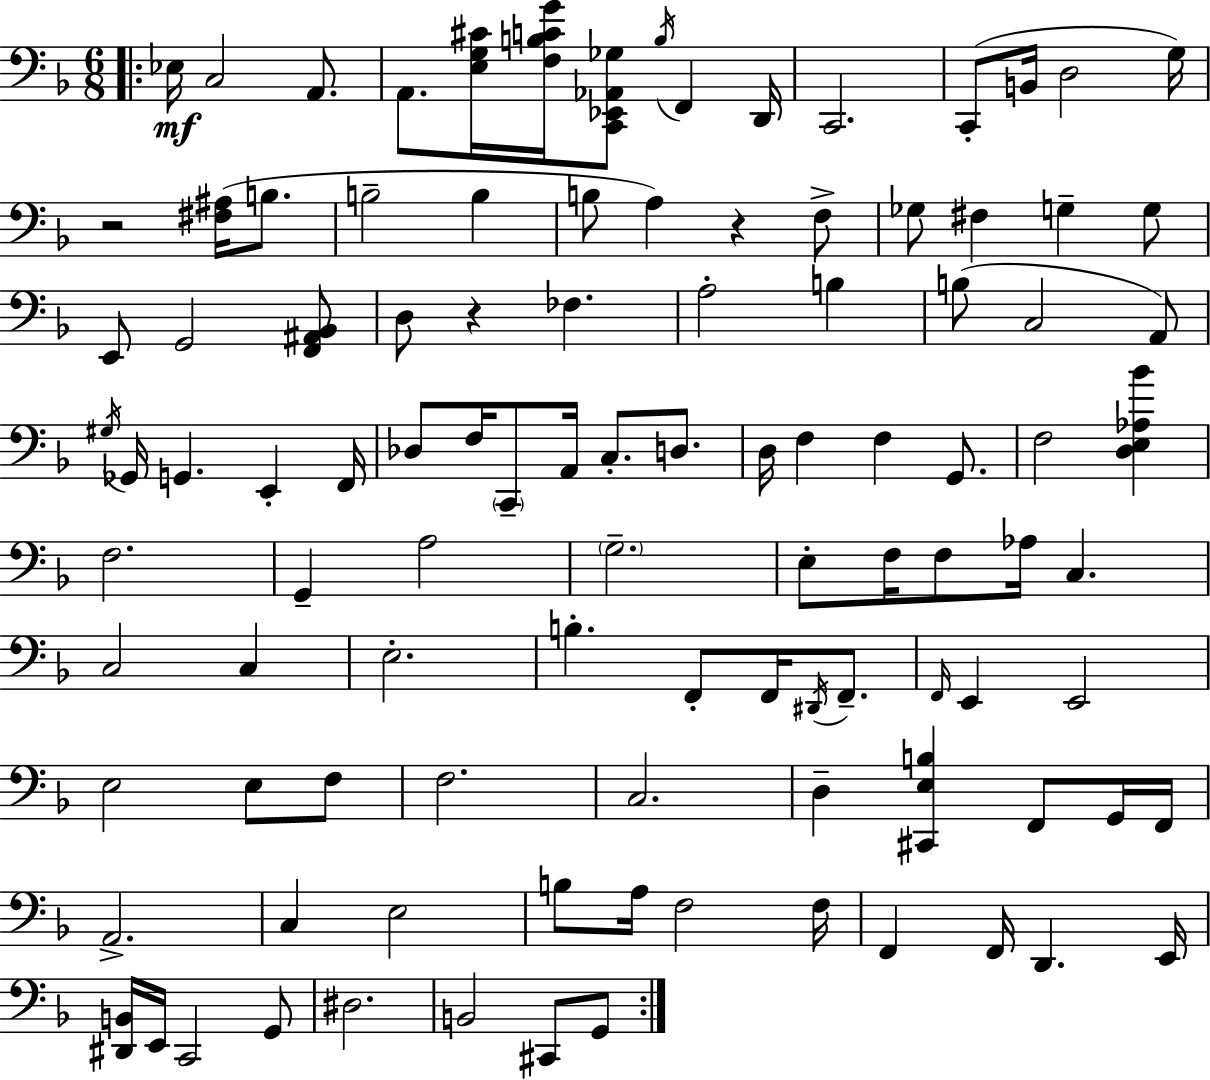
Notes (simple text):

Eb3/s C3/h A2/e. A2/e. [E3,G3,C#4]/s [F3,B3,C4,G4]/s [C2,Eb2,Ab2,Gb3]/e {B3/s} F2/q D2/s C2/h. C2/e B2/s D3/h G3/s R/h [F#3,A#3]/s B3/e. B3/h B3/q B3/e A3/q R/q F3/e Gb3/e F#3/q G3/q G3/e E2/e G2/h [F2,A#2,Bb2]/e D3/e R/q Fb3/q. A3/h B3/q B3/e C3/h A2/e {G#3/s} Gb2/s G2/q. E2/q F2/s Db3/e F3/s C2/e A2/s C3/e. D3/e. D3/s F3/q F3/q G2/e. F3/h [D3,E3,Ab3,Bb4]/q F3/h. G2/q A3/h G3/h. E3/e F3/s F3/e Ab3/s C3/q. C3/h C3/q E3/h. B3/q. F2/e F2/s {D#2/s} F2/e. {F2/s} E2/q E2/h E3/h E3/e F3/e F3/h. C3/h. D3/q [C#2,E3,B3]/q F2/e G2/s F2/s A2/h. C3/q E3/h B3/e A3/s F3/h F3/s F2/q F2/s D2/q. E2/s [D#2,B2]/s E2/s C2/h G2/e D#3/h. B2/h C#2/e G2/e